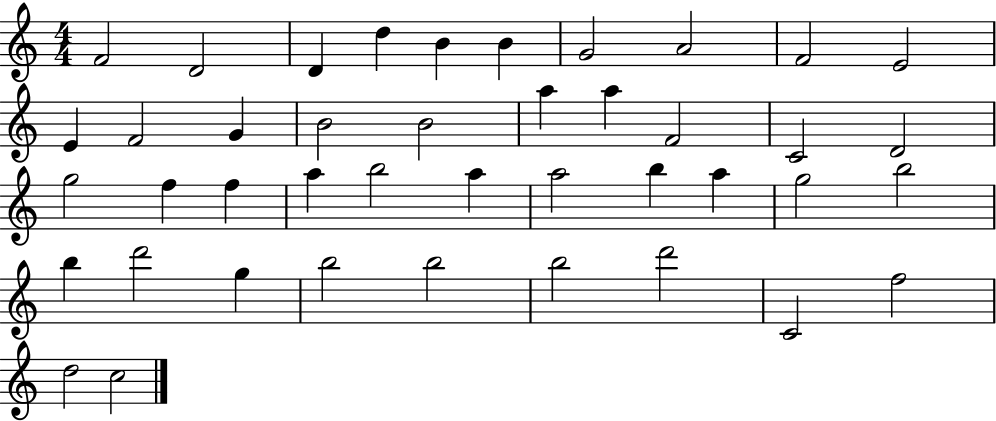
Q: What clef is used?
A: treble